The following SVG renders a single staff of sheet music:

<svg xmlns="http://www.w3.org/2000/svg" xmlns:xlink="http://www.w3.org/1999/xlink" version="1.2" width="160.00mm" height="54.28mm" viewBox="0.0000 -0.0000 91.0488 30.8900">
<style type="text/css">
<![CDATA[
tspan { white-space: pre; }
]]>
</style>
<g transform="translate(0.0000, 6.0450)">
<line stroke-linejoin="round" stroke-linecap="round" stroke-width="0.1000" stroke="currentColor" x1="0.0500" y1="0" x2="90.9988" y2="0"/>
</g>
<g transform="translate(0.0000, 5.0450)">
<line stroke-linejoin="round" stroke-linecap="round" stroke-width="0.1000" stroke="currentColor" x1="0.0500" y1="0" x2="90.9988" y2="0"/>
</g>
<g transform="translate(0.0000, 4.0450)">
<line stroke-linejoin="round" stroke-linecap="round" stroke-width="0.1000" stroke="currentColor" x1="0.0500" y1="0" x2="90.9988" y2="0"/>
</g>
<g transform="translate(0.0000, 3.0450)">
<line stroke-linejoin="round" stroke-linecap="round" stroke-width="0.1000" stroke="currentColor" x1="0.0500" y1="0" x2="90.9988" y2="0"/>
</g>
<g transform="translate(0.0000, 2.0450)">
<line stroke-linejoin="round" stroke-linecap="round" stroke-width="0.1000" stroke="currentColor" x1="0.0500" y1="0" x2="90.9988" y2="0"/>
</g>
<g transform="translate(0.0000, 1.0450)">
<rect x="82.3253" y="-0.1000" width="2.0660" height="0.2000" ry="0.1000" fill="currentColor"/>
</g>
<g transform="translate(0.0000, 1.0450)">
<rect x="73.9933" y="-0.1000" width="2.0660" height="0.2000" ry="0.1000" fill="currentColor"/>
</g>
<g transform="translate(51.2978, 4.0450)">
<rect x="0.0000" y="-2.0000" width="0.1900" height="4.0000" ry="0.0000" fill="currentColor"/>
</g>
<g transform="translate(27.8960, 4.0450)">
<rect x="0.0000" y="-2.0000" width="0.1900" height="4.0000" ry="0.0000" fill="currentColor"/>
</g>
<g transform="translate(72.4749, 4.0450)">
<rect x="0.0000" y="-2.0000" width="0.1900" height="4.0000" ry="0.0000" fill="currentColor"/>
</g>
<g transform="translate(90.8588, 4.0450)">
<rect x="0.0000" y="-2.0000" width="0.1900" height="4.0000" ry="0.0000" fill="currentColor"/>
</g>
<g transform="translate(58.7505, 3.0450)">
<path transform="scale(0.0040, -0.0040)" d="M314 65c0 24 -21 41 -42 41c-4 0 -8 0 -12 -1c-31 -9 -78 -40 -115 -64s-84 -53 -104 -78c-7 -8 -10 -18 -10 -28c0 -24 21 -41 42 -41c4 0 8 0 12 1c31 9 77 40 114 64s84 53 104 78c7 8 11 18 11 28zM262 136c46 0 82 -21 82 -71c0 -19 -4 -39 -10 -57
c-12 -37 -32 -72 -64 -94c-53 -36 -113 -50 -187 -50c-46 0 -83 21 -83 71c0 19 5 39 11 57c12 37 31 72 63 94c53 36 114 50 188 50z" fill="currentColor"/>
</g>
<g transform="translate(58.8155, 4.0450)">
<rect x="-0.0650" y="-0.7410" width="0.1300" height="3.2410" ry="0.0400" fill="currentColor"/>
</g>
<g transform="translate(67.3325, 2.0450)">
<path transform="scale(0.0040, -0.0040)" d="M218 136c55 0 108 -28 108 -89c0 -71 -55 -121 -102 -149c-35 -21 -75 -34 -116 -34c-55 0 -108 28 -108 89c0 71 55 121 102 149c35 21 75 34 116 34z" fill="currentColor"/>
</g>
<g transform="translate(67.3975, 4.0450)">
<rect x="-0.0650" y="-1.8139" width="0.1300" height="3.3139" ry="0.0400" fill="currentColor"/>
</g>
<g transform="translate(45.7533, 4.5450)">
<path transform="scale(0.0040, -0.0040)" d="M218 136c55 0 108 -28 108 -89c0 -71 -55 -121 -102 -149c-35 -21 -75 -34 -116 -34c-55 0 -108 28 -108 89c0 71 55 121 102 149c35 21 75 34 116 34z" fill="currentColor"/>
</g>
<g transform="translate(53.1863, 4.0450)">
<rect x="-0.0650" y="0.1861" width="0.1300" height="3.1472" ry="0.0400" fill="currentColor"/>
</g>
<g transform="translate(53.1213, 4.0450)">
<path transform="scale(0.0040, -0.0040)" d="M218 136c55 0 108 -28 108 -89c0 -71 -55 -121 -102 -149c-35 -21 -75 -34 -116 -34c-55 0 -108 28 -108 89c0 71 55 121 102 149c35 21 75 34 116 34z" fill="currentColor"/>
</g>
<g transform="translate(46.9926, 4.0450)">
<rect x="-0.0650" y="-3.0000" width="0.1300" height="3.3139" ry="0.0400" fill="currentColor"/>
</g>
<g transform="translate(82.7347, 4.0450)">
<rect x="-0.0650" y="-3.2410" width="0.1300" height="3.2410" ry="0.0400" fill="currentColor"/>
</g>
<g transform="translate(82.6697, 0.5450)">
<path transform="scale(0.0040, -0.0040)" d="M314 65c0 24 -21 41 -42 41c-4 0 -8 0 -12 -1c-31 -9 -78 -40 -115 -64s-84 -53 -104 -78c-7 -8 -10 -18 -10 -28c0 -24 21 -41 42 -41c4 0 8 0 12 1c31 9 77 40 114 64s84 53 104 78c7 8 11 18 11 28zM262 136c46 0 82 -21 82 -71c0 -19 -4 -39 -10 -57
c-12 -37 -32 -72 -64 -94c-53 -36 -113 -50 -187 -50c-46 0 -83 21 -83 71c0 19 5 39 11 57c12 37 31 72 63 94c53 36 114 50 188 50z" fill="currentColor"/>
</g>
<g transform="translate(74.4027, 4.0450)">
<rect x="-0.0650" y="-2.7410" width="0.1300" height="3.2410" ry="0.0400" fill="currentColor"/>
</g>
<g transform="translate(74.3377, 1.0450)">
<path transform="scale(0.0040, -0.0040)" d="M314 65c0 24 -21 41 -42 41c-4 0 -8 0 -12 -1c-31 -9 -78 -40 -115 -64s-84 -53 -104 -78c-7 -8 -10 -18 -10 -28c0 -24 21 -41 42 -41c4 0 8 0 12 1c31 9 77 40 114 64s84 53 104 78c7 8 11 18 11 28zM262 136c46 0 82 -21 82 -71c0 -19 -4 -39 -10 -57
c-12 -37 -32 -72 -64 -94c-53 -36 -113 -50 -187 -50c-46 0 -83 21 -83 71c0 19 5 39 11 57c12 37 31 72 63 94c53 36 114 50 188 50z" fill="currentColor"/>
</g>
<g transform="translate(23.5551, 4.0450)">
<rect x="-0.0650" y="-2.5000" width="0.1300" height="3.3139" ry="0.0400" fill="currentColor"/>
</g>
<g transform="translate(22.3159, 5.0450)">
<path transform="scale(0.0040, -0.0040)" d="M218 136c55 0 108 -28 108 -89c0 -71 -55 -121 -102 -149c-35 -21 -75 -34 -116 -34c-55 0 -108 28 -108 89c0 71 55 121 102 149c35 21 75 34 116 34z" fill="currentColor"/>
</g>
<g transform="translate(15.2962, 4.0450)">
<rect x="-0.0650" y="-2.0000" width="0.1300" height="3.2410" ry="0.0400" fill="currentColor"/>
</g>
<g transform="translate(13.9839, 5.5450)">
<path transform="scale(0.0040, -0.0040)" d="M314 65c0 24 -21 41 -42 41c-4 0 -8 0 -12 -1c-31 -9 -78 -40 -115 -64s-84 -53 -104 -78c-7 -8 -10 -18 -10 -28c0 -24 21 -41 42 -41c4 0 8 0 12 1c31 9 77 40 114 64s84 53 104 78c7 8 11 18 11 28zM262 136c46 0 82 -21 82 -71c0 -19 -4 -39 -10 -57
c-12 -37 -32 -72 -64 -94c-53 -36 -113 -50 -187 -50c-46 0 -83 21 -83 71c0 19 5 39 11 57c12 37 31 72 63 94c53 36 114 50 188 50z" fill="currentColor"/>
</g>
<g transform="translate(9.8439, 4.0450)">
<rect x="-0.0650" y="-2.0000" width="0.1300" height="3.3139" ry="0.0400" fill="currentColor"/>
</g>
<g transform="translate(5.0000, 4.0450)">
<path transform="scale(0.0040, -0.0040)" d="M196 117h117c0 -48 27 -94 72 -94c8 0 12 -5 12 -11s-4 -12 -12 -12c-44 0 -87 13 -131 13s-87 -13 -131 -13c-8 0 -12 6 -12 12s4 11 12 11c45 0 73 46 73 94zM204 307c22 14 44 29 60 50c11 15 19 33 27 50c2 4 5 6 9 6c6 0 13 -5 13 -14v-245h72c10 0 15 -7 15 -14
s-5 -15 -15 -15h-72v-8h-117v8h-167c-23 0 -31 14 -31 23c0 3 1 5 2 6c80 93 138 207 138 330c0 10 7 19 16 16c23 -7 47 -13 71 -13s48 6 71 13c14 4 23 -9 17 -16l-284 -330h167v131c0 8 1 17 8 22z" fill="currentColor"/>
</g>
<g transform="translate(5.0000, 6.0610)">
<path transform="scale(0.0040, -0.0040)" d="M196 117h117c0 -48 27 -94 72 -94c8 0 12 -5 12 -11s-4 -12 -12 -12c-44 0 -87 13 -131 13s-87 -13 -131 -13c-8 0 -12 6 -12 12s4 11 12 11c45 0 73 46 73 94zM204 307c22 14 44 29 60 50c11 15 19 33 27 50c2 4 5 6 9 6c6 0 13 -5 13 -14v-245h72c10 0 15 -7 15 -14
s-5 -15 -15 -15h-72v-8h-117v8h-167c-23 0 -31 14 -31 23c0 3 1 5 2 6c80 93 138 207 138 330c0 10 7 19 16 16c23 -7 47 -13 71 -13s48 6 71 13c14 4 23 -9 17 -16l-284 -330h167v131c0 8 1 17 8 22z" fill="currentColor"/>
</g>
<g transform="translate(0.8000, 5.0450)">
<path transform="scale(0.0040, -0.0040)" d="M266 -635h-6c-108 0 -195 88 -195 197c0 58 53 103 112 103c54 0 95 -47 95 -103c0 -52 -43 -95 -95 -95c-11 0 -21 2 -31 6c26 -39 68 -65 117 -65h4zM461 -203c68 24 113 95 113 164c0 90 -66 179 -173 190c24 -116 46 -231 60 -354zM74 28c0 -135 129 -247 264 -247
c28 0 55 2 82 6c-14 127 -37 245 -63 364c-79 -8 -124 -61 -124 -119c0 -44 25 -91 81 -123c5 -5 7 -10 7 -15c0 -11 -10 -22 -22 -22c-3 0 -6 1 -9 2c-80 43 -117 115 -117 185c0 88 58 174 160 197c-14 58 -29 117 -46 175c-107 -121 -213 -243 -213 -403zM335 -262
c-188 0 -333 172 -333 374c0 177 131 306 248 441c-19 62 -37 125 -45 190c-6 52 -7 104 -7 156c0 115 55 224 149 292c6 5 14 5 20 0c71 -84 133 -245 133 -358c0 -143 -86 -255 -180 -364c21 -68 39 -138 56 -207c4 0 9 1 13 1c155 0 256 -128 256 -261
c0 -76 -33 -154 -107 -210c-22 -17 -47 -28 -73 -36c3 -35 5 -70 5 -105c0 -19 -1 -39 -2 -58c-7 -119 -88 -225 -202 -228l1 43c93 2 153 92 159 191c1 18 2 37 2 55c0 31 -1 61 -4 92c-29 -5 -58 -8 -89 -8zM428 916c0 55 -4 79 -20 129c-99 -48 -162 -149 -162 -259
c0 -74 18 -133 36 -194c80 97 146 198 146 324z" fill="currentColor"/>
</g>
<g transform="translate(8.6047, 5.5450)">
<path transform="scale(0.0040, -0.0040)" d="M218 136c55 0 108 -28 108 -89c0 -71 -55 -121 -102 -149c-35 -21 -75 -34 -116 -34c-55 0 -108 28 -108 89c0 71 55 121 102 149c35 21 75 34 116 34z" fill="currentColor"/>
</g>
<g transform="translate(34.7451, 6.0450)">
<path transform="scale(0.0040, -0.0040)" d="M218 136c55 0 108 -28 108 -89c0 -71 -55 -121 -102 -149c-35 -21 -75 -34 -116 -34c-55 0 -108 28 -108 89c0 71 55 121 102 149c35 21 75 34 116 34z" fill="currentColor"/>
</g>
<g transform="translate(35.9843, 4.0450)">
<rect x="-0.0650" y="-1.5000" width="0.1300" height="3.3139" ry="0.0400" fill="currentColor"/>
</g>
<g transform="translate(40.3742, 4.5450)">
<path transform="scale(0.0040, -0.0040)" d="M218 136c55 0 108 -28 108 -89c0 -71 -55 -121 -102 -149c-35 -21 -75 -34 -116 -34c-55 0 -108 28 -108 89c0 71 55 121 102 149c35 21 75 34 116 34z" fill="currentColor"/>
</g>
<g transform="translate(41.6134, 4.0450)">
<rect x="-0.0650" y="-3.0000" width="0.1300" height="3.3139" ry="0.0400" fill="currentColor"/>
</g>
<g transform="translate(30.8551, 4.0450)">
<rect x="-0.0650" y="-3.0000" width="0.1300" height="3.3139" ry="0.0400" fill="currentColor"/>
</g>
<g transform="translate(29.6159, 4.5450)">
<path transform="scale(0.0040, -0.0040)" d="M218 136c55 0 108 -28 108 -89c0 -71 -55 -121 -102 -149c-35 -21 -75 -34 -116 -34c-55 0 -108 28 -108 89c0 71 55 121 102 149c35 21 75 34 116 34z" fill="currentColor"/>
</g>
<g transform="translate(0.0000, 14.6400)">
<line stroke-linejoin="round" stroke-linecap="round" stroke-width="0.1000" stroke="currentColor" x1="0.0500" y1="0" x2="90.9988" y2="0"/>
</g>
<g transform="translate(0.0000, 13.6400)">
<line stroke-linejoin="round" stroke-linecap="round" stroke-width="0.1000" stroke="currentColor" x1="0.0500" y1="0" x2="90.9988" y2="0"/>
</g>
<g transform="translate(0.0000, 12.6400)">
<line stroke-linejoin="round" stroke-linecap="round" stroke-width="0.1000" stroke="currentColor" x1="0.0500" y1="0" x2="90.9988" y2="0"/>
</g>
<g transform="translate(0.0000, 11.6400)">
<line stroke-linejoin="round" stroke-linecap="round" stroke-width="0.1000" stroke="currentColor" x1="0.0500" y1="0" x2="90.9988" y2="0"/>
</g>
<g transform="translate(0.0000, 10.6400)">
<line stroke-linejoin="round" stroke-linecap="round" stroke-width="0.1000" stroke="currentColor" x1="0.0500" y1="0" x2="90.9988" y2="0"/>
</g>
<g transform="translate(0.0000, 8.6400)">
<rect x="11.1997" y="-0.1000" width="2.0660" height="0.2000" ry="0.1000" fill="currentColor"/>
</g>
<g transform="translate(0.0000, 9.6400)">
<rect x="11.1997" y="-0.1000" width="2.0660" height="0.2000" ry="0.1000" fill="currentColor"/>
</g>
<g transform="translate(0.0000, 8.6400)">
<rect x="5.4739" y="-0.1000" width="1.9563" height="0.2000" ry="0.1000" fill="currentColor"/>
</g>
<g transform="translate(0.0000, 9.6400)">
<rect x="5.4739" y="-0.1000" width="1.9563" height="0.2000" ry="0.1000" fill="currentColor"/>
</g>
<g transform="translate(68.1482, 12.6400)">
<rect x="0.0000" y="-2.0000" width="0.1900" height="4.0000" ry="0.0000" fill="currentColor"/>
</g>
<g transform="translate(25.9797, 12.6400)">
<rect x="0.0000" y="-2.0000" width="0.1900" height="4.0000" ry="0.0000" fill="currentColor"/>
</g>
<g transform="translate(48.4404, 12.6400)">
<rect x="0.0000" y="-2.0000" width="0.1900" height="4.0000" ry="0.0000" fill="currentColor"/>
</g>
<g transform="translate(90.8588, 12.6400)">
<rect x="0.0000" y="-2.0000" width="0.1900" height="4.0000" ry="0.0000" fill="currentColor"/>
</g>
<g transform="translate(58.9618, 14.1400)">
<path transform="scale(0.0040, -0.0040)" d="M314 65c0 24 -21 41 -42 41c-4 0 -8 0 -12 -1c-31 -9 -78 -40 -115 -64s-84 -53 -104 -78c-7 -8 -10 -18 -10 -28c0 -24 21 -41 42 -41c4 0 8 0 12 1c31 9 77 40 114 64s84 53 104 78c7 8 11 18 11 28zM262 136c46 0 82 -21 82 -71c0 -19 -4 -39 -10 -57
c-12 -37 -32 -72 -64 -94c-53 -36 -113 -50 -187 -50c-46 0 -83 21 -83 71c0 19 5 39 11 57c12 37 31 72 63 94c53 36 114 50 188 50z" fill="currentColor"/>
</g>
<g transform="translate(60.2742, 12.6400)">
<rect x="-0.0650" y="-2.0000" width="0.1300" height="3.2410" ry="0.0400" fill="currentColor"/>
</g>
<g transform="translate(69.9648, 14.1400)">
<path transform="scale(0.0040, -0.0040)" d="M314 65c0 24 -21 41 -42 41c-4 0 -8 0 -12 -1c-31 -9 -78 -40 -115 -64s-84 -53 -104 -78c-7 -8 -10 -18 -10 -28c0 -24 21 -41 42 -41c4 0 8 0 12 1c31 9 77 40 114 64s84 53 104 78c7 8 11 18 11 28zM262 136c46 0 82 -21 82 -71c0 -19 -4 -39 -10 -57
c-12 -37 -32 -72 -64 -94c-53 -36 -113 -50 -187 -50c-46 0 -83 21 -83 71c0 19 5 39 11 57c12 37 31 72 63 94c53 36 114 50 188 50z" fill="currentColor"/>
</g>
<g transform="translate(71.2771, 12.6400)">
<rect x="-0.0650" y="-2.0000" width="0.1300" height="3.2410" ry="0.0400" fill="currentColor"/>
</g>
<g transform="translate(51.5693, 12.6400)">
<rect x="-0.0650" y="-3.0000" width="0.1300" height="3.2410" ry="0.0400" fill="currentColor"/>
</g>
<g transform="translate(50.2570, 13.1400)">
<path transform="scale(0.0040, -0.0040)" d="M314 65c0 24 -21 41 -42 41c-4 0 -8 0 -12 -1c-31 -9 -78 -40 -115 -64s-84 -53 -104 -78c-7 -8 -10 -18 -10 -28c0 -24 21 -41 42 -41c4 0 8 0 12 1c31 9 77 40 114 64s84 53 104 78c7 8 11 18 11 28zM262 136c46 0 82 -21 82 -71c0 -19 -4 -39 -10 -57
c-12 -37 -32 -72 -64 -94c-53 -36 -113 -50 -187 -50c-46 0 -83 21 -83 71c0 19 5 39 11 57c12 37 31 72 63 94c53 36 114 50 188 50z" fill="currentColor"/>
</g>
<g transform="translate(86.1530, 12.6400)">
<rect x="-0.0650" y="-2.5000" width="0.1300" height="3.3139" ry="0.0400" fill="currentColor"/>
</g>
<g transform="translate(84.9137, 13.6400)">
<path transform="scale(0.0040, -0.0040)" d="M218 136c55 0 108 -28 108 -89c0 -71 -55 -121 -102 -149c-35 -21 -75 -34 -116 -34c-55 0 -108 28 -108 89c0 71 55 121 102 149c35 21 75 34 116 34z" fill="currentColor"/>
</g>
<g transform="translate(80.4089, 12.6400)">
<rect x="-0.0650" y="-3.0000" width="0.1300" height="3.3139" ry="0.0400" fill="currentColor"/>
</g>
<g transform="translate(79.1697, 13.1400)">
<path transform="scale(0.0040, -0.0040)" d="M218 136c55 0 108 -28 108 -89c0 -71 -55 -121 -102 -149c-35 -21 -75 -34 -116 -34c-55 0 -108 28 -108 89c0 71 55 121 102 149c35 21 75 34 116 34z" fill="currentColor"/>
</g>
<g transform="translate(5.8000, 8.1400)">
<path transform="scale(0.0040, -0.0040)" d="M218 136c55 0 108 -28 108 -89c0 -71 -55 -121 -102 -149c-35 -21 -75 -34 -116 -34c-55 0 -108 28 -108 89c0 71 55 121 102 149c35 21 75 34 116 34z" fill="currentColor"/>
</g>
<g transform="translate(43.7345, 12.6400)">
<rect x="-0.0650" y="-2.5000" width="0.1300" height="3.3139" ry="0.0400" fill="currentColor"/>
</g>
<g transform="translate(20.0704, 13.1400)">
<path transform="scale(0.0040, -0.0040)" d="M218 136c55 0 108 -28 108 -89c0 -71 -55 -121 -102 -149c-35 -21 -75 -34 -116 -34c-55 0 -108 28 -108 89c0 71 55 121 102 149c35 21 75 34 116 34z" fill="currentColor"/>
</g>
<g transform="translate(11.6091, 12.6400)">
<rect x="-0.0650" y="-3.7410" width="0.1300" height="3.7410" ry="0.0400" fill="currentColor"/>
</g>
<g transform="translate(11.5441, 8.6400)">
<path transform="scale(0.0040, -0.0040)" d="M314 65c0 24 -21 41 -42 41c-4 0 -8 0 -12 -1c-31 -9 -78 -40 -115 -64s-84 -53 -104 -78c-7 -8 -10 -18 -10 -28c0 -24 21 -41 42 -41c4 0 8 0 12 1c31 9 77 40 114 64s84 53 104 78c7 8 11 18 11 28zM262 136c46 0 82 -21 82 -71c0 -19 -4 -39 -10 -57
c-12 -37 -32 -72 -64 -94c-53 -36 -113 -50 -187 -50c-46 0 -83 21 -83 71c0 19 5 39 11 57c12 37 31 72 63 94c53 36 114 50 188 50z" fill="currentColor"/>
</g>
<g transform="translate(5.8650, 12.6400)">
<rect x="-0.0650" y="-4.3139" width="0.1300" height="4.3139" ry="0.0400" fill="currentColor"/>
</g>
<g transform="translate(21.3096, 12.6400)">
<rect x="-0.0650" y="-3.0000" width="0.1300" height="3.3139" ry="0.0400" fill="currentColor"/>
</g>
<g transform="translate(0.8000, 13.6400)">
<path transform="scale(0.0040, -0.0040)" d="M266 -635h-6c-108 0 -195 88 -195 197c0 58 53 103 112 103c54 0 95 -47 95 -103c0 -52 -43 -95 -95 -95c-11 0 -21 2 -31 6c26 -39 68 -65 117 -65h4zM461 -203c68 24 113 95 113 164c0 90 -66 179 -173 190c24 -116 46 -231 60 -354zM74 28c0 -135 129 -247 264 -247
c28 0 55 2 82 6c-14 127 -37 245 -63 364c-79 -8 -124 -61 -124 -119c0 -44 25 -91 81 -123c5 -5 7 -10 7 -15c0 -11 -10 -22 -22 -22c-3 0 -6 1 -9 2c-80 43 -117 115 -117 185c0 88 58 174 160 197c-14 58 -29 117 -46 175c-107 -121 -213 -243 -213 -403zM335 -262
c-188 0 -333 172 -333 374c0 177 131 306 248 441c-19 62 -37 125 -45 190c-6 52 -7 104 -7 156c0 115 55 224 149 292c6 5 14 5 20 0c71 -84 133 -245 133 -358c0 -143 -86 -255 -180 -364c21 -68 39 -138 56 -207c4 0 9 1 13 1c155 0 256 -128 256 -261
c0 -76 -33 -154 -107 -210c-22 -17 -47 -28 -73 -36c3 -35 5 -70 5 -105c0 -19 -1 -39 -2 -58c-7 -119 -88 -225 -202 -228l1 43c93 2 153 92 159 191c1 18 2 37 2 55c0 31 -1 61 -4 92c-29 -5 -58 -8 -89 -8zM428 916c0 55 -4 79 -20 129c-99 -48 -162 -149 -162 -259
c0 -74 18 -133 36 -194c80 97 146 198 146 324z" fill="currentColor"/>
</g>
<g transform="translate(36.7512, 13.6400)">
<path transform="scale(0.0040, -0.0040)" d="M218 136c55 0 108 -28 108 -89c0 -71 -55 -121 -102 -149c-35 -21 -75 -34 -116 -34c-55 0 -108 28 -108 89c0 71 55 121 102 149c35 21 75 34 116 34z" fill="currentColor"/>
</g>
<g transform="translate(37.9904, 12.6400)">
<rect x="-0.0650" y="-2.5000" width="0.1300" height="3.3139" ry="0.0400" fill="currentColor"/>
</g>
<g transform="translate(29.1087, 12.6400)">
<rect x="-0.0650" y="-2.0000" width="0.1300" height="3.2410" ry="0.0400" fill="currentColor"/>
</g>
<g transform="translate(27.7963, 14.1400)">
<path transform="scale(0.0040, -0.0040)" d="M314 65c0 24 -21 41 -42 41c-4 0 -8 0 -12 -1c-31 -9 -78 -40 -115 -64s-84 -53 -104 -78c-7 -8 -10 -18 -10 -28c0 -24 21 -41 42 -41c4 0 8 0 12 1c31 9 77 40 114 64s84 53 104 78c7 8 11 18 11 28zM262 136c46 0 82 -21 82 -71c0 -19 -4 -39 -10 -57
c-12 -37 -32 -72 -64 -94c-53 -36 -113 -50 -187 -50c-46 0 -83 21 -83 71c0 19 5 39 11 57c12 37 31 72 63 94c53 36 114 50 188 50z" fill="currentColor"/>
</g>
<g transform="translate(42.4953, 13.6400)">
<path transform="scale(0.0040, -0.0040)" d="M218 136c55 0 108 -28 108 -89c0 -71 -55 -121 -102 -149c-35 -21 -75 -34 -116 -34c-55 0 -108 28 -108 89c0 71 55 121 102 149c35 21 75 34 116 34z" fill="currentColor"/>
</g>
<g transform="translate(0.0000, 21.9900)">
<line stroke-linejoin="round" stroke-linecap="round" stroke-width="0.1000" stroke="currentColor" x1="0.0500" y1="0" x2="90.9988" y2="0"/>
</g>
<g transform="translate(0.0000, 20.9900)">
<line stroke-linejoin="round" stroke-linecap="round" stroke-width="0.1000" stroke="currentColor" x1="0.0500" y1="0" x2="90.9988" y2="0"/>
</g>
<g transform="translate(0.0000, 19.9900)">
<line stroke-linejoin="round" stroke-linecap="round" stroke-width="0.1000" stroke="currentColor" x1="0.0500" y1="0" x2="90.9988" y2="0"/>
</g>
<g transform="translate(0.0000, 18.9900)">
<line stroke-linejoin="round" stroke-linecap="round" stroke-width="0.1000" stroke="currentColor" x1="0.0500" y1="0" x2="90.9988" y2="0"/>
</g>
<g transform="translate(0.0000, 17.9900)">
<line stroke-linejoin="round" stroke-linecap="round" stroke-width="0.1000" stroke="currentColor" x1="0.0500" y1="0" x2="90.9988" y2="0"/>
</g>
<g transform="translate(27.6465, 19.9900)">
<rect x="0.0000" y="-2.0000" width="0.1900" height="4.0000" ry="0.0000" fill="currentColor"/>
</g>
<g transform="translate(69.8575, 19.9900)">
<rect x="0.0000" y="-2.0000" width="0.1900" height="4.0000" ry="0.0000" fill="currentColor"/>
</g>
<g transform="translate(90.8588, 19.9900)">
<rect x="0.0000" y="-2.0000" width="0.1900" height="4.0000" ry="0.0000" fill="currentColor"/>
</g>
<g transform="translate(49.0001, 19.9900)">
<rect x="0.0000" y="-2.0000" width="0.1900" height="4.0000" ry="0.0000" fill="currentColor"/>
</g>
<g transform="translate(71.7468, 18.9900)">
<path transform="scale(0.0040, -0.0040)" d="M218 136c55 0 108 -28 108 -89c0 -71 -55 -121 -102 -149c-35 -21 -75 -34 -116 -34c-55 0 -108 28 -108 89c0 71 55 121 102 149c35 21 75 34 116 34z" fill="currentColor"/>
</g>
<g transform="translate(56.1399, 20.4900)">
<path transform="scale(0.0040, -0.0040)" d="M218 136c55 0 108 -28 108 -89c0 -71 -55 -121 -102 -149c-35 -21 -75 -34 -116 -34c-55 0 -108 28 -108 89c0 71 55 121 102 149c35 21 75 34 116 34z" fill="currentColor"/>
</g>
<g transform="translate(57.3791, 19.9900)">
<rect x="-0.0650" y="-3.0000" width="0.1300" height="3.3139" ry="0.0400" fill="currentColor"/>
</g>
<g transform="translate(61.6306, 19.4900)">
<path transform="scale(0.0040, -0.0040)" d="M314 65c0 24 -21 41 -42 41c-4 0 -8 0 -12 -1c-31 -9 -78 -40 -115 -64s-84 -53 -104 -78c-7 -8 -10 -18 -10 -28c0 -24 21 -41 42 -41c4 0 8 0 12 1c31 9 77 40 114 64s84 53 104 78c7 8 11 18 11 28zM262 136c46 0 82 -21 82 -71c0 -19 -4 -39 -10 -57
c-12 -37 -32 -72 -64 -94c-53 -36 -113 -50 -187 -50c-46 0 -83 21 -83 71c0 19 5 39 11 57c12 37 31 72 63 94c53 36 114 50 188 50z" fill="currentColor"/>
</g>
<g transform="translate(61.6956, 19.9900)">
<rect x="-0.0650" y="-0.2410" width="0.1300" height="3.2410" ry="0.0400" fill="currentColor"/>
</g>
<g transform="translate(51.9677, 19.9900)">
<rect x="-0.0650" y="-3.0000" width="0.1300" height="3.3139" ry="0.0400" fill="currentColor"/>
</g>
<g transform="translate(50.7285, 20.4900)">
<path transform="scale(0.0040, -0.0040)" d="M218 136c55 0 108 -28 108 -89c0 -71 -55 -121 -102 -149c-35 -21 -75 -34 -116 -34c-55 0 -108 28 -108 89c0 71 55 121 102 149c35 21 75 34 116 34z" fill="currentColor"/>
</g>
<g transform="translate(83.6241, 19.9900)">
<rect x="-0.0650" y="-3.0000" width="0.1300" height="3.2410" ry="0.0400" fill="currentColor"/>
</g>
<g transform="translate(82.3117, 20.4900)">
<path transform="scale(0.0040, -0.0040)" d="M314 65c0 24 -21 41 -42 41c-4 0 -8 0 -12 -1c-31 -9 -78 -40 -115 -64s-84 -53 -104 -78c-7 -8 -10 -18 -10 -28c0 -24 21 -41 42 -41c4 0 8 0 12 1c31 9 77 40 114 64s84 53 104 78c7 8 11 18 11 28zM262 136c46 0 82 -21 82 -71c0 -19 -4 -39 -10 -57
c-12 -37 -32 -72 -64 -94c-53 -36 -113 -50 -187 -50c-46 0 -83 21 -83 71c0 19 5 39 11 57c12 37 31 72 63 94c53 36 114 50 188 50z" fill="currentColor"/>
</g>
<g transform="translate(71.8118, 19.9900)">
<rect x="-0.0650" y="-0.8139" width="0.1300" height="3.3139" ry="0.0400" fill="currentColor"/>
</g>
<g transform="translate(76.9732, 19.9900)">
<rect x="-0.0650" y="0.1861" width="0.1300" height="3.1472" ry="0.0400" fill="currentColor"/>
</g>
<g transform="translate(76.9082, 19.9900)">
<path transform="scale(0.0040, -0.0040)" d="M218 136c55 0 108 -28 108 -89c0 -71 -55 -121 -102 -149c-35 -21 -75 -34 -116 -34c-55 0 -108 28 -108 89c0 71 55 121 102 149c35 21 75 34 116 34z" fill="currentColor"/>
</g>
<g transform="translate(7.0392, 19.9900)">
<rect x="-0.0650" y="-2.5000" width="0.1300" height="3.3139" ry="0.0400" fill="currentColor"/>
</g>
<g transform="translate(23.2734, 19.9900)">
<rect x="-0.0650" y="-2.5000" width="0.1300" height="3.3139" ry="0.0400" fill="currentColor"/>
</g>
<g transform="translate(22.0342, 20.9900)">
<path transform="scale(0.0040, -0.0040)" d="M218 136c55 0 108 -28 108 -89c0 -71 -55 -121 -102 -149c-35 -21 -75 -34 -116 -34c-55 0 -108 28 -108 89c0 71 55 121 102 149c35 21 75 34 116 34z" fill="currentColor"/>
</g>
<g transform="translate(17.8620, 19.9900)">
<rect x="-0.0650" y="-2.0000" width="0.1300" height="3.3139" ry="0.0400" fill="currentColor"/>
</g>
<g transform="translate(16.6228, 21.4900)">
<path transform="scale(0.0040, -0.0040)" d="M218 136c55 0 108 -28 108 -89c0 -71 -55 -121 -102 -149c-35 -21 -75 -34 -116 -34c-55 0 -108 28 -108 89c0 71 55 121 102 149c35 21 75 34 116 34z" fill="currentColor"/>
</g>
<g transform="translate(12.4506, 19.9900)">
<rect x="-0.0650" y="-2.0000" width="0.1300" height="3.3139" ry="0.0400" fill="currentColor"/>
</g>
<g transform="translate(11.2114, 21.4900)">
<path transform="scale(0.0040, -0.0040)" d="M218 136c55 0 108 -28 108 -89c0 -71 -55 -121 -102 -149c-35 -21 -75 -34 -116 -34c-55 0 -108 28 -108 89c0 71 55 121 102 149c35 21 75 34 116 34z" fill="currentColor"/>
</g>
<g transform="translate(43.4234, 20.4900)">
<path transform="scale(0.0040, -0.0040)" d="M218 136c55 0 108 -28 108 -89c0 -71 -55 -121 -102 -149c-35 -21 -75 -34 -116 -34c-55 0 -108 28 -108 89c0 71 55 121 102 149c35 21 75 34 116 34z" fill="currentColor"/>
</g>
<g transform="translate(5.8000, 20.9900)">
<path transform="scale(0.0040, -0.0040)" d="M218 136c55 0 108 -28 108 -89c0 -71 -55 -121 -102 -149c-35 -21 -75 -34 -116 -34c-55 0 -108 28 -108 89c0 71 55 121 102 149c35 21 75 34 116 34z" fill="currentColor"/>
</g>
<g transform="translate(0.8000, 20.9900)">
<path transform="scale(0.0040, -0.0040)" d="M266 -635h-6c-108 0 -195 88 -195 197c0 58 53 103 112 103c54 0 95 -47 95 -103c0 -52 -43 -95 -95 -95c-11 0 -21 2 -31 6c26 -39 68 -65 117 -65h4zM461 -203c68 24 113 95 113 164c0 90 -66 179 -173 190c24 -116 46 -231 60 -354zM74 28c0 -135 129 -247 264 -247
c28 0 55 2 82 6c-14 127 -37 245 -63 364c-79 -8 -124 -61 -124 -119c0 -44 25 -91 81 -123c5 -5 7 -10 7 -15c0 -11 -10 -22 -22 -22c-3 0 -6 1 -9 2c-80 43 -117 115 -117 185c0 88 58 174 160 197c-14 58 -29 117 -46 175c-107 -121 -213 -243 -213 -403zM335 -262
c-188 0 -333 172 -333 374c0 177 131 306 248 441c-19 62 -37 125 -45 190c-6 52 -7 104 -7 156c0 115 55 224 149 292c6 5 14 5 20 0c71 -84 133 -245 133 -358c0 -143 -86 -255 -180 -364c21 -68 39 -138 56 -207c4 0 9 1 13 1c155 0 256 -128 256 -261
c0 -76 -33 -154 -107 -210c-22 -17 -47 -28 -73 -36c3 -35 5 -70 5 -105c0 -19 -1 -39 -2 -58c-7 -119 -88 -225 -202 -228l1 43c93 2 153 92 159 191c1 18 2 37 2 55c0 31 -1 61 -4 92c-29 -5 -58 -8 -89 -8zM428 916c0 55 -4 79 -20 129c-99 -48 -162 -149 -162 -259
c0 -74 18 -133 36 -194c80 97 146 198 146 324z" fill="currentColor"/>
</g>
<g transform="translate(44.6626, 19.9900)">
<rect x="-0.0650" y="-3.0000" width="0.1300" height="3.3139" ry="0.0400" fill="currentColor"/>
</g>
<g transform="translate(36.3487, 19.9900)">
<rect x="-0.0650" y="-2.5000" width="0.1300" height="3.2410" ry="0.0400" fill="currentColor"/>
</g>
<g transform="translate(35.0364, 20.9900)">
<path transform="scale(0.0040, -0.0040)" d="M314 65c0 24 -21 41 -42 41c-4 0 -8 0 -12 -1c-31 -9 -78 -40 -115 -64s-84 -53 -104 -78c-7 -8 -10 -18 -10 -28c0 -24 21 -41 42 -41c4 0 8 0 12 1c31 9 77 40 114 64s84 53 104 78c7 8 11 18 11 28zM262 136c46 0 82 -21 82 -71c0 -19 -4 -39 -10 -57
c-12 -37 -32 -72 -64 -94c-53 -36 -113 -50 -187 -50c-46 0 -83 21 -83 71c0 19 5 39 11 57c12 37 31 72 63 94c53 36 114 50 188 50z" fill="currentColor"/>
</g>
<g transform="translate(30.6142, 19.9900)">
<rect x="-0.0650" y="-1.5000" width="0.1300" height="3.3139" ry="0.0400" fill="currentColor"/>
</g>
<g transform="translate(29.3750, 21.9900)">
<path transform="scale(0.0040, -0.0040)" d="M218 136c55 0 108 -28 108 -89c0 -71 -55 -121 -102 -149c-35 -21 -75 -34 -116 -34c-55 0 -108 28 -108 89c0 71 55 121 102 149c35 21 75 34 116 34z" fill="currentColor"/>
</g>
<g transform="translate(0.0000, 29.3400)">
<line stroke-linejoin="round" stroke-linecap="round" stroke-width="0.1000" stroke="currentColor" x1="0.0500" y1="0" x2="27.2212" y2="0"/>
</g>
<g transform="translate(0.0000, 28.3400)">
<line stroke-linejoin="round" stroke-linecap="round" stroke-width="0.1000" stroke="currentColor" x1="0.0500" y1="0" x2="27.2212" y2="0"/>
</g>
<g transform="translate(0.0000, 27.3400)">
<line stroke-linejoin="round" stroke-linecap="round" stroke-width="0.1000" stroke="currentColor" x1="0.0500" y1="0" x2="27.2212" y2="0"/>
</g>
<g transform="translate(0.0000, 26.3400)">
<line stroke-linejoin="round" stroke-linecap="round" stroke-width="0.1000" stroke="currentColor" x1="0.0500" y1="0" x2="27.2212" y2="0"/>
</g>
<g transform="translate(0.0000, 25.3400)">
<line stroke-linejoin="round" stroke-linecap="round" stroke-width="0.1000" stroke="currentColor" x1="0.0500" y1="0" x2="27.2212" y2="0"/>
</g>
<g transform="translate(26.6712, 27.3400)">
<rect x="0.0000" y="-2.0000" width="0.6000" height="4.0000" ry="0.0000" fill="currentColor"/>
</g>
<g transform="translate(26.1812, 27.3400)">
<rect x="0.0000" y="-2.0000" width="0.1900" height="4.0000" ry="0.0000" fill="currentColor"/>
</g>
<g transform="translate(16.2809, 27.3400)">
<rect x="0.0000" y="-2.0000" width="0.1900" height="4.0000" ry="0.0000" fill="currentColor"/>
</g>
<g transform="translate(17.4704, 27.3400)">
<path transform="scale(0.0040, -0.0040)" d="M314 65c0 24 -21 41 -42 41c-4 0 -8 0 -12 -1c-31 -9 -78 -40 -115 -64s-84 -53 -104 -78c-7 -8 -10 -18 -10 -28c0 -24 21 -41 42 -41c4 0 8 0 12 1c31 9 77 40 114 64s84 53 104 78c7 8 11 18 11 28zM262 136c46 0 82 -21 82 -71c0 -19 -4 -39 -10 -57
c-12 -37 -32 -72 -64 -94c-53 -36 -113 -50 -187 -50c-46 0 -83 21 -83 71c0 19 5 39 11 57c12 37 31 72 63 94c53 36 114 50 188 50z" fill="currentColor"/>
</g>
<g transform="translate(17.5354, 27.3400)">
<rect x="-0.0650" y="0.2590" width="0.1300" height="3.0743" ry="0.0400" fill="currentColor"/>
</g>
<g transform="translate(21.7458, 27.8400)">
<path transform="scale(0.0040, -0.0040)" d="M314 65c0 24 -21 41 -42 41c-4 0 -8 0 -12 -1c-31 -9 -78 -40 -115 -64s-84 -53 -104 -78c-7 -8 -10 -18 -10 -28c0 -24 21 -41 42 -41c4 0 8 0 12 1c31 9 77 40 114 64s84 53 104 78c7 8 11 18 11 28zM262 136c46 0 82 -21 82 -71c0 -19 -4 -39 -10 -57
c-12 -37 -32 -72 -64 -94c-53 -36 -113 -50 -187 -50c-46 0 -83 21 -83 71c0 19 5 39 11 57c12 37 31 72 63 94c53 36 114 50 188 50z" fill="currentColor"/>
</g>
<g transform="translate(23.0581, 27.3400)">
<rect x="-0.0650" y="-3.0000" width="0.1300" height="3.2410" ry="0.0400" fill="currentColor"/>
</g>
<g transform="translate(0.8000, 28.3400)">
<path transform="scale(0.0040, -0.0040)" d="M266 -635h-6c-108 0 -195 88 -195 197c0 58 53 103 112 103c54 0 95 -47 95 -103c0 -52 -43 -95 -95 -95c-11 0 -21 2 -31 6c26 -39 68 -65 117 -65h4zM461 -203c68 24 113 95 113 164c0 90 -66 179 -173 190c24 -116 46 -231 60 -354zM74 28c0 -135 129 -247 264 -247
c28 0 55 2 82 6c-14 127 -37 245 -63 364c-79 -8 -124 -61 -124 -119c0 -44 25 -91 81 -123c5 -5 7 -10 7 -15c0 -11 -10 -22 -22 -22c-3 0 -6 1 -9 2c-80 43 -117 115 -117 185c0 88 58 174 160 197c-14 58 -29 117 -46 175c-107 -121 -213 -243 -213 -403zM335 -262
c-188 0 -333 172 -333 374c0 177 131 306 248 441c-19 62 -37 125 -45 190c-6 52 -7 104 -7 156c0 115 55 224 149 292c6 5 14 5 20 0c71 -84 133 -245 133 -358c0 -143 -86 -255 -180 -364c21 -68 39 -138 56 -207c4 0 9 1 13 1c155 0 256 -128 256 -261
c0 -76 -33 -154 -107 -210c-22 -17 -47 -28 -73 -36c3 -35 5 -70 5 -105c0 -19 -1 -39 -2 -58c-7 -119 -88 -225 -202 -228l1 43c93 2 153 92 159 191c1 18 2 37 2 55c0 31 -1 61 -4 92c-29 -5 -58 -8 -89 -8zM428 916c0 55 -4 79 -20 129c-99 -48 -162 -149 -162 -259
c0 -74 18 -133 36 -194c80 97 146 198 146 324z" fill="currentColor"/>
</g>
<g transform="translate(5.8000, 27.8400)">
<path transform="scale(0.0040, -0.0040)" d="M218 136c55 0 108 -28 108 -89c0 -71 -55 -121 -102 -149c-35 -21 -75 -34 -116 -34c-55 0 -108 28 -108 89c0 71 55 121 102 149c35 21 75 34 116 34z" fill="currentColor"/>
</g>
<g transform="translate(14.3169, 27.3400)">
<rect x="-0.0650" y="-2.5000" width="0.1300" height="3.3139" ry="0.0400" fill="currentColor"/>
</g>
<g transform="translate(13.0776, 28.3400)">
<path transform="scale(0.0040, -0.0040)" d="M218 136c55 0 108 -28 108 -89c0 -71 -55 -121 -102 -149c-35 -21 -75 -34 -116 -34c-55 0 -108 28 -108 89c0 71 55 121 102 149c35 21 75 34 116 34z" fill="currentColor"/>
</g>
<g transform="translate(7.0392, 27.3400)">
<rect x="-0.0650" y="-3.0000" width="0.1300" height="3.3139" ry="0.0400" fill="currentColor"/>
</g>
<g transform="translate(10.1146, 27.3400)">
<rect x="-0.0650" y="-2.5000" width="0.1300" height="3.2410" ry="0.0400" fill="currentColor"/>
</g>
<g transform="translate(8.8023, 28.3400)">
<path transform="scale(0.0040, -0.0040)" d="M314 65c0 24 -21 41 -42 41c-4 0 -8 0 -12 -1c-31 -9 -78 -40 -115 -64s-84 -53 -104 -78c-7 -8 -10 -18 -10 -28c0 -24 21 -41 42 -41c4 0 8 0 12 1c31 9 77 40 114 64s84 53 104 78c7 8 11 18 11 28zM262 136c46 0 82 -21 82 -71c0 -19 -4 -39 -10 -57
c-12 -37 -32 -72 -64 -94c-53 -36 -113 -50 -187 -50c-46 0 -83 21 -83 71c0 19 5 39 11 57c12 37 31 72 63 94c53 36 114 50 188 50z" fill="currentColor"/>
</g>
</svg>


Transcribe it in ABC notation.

X:1
T:
M:4/4
L:1/8
K:C
F2 F4 G2 | A2 E2 A2 A2 | B2 d4 f2 | a4 b4 |
d'2 c'4 A2 | F4 G2 G2 | A4 F4 | F4 A2 G2 |
G2 F2 F2 G2 | E2 G4 A2 | A2 A2 c4 | d2 B2 A4 |
A2 G4 G2 | B4 A4 |]